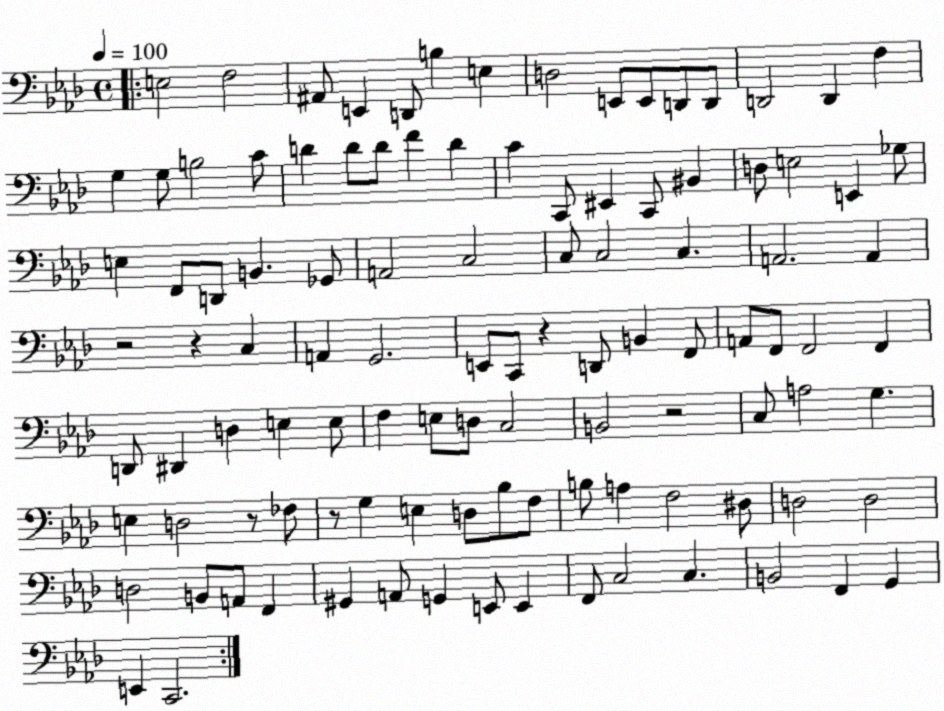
X:1
T:
M:C
L:1/8
Q:1/4=100
K:Ab clef=bass
|: =E,4 F,4 | ^A,, =E,,2 =D,, =B,2 =E,2 | =D,4 =E,, =E,, =D,, =D,, | =D,,4 =D,,2 F,2 |
G,2 G, =B,4 C | =D2 =D =D F2 =D2 | C2 C,, ^E,,2 C,, ^B,,2 | =D, =E,4 =E,,2 _G, |
=E,2 F,, =D,, =B,,3 _G,, | =A,,4 C,4 | C, C,4 C,3 | =A,,6 =A,,2 |
z4 z2 C,2 | =A,,2 G,,6 | =E,, C,, z2 =D,, =B,,2 F,, | =A,, F,, F,,4 F,,2 |
=D,, ^D,,2 =D,2 =E,2 =E, | F,2 =E, =D, C,4 | =B,,4 z4 | C, =A,4 G,3 |
=E,2 =D,4 z _F, | z G,2 =E,2 =D, B, F, | =B, =A,2 F,4 ^D, | =D,4 =D,4 |
=D,4 =B,, =A,, F,,2 | ^G,,2 =A,, =G,,2 =E,, =E,,2 | F,, C,4 C,3 | =B,,4 F,,2 G,,2 |
=E,,2 C,,6 :|